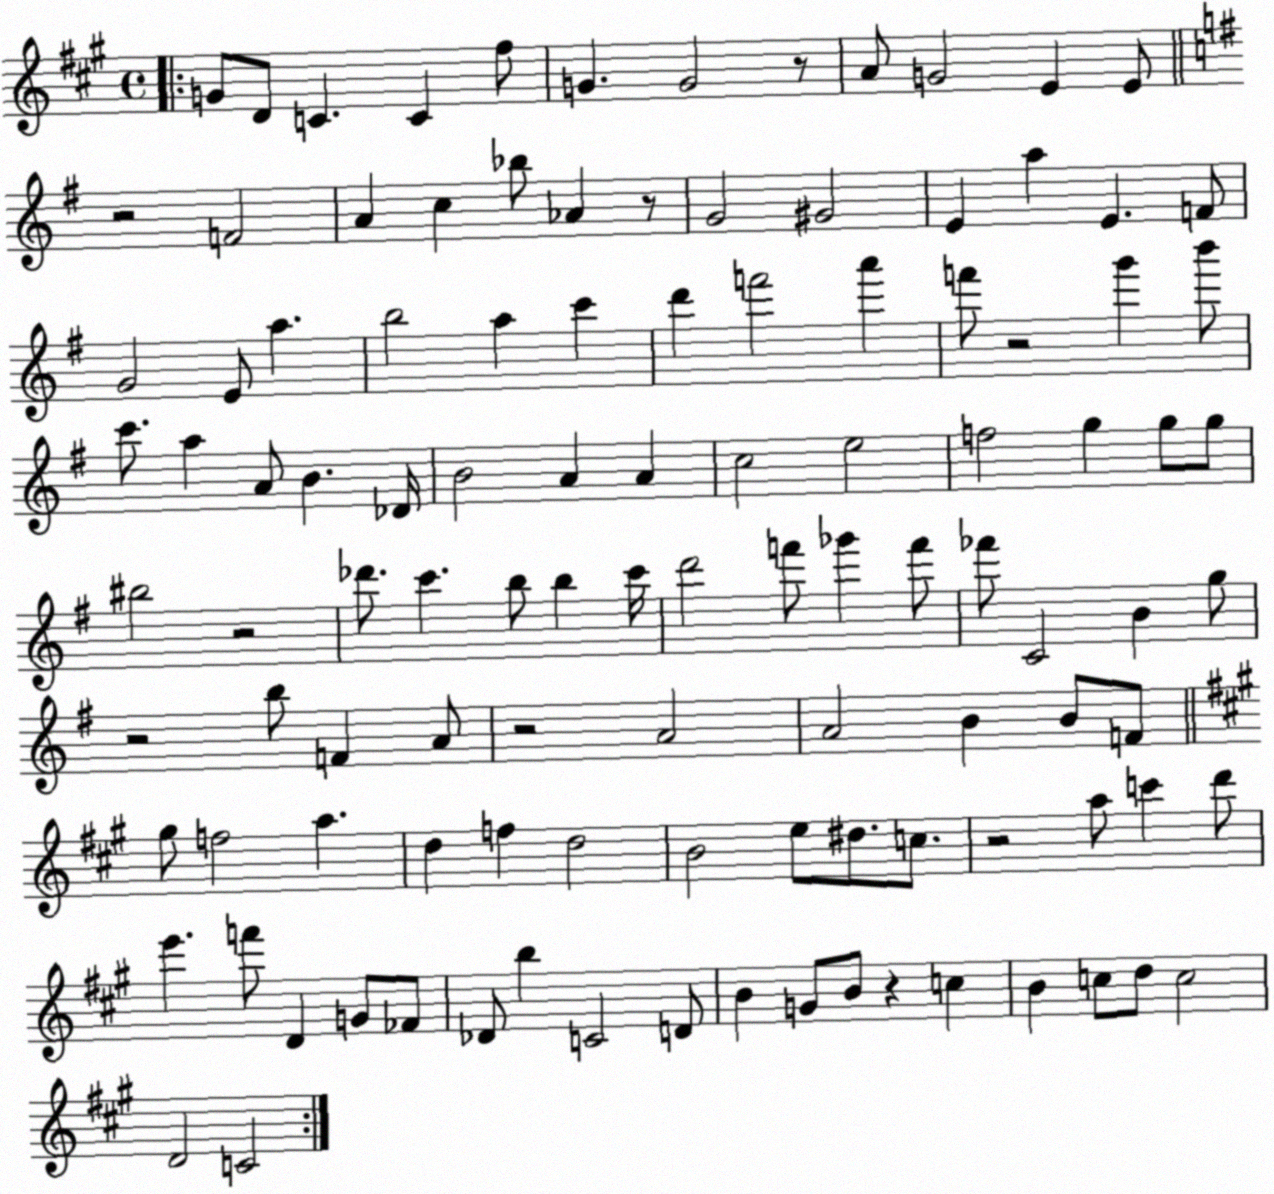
X:1
T:
M:C
L:1/8
K:A
|: =G D =C3 =C2 f | =G3 =G4 z | A =G4 E2 E ||
K:Em
z4 =F4 | A2 c2 _b _A2 z | G4 ^G4 | E2 a2 E3 =F |
G4 E a3 | b4 a2 c'2 | d'2 =f'4 a'2 | =f' z4 g'2 b' |
c'3/2 a2 A B3 _D/2 | B4 A2 A2 | c4 e4 | =f4 g2 g g |
^b4 z4 | _d'3/2 c'3 b b2 c'/2 | d'4 =f' _g'2 =f' | _f' C4 B2 g |
z4 b =F2 A | z4 A4 | A4 B2 B =F ||
K:A
g =f4 a3 | d2 =f2 d4 | B4 e ^d3/2 =c3/2 | z4 a =c'2 d' |
e'3 =f' D2 =G _F | _D b2 =C4 =D | B2 =G B z2 =c2 | B2 =c d =c4 |
D4 =C4 :|